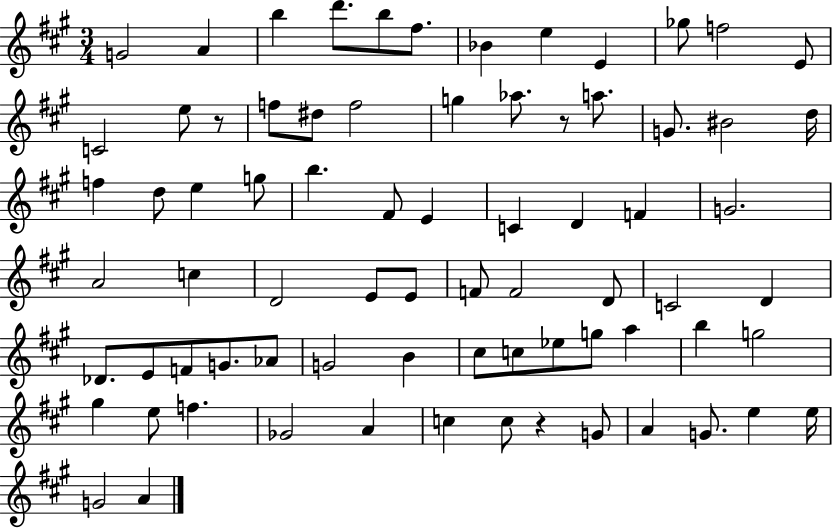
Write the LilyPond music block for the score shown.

{
  \clef treble
  \numericTimeSignature
  \time 3/4
  \key a \major
  g'2 a'4 | b''4 d'''8. b''8 fis''8. | bes'4 e''4 e'4 | ges''8 f''2 e'8 | \break c'2 e''8 r8 | f''8 dis''8 f''2 | g''4 aes''8. r8 a''8. | g'8. bis'2 d''16 | \break f''4 d''8 e''4 g''8 | b''4. fis'8 e'4 | c'4 d'4 f'4 | g'2. | \break a'2 c''4 | d'2 e'8 e'8 | f'8 f'2 d'8 | c'2 d'4 | \break des'8. e'8 f'8 g'8. aes'8 | g'2 b'4 | cis''8 c''8 ees''8 g''8 a''4 | b''4 g''2 | \break gis''4 e''8 f''4. | ges'2 a'4 | c''4 c''8 r4 g'8 | a'4 g'8. e''4 e''16 | \break g'2 a'4 | \bar "|."
}